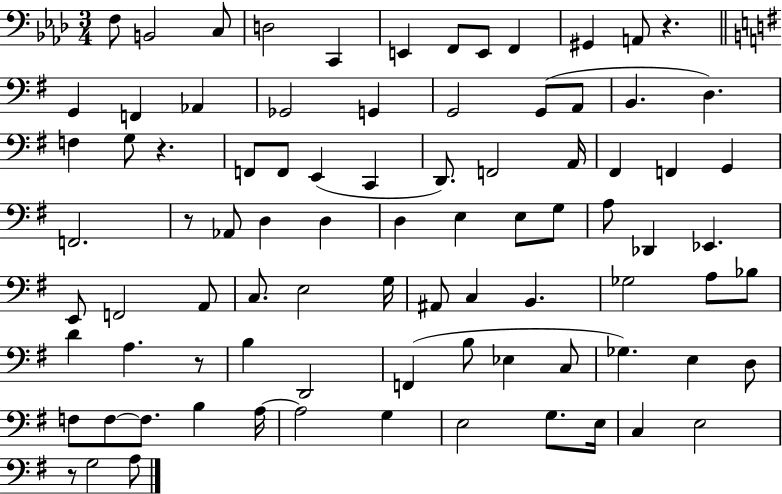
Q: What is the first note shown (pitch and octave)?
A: F3